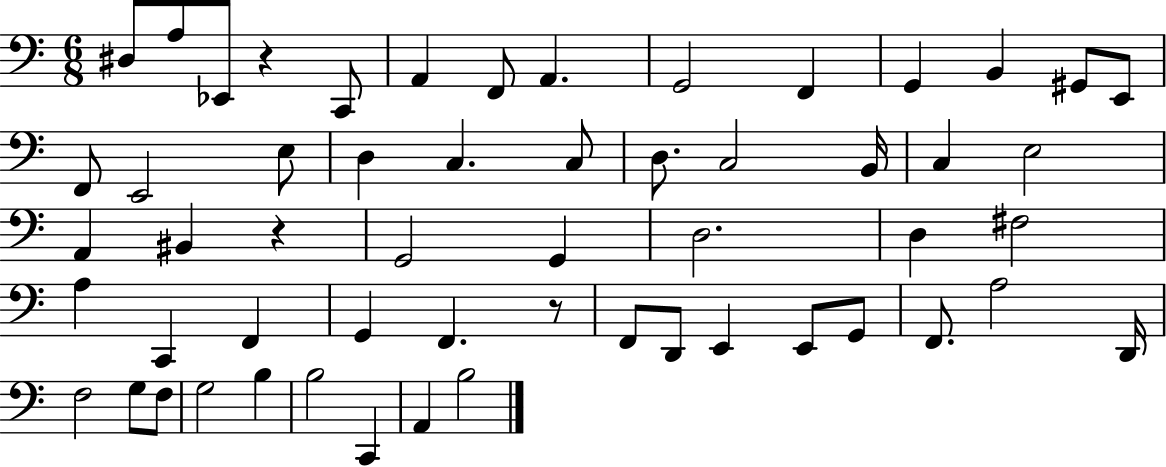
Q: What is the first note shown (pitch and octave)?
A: D#3